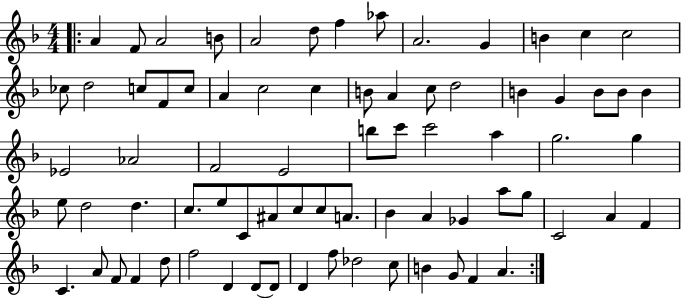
{
  \clef treble
  \numericTimeSignature
  \time 4/4
  \key f \major
  \repeat volta 2 { \bar ".|:" a'4 f'8 a'2 b'8 | a'2 d''8 f''4 aes''8 | a'2. g'4 | b'4 c''4 c''2 | \break ces''8 d''2 c''8 f'8 c''8 | a'4 c''2 c''4 | b'8 a'4 c''8 d''2 | b'4 g'4 b'8 b'8 b'4 | \break ees'2 aes'2 | f'2 e'2 | b''8 c'''8 c'''2 a''4 | g''2. g''4 | \break e''8 d''2 d''4. | c''8. e''8 c'8 ais'8 c''8 c''8 a'8. | bes'4 a'4 ges'4 a''8 g''8 | c'2 a'4 f'4 | \break c'4. a'8 f'8 f'4 d''8 | f''2 d'4 d'8~ d'8 | d'4 f''8 des''2 c''8 | b'4 g'8 f'4 a'4. | \break }
}